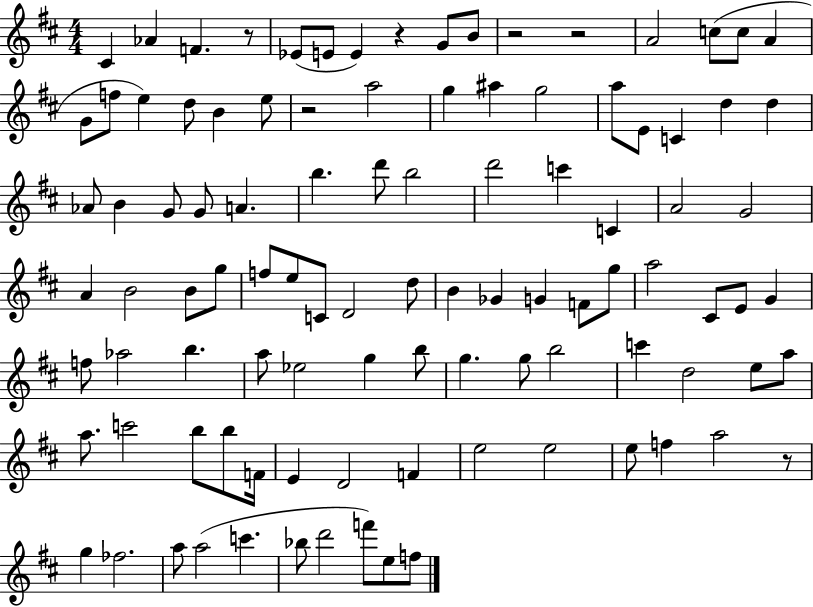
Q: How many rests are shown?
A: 6